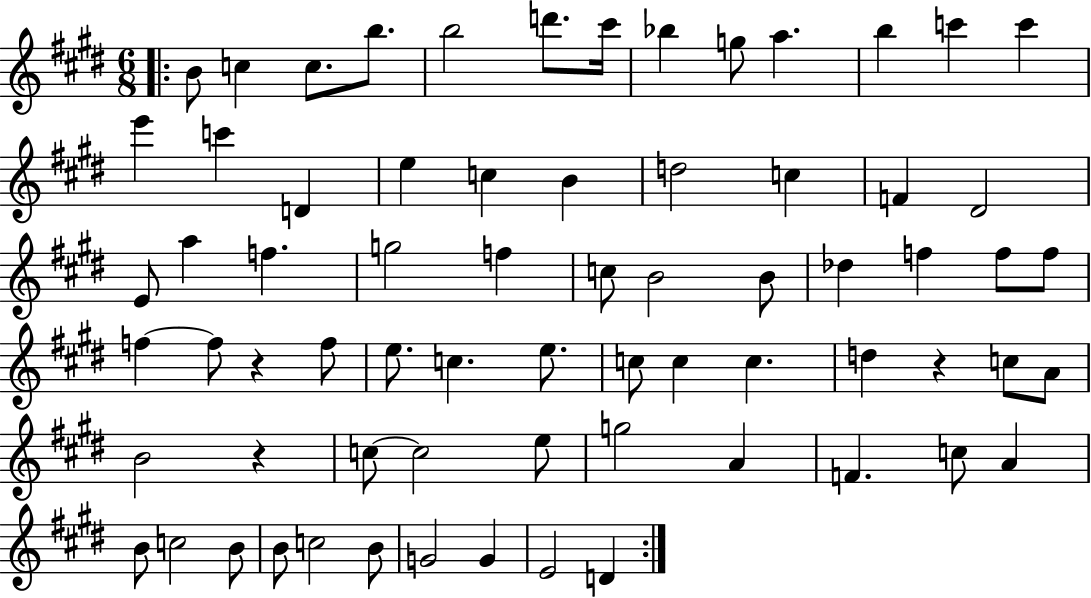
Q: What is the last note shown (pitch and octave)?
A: D4